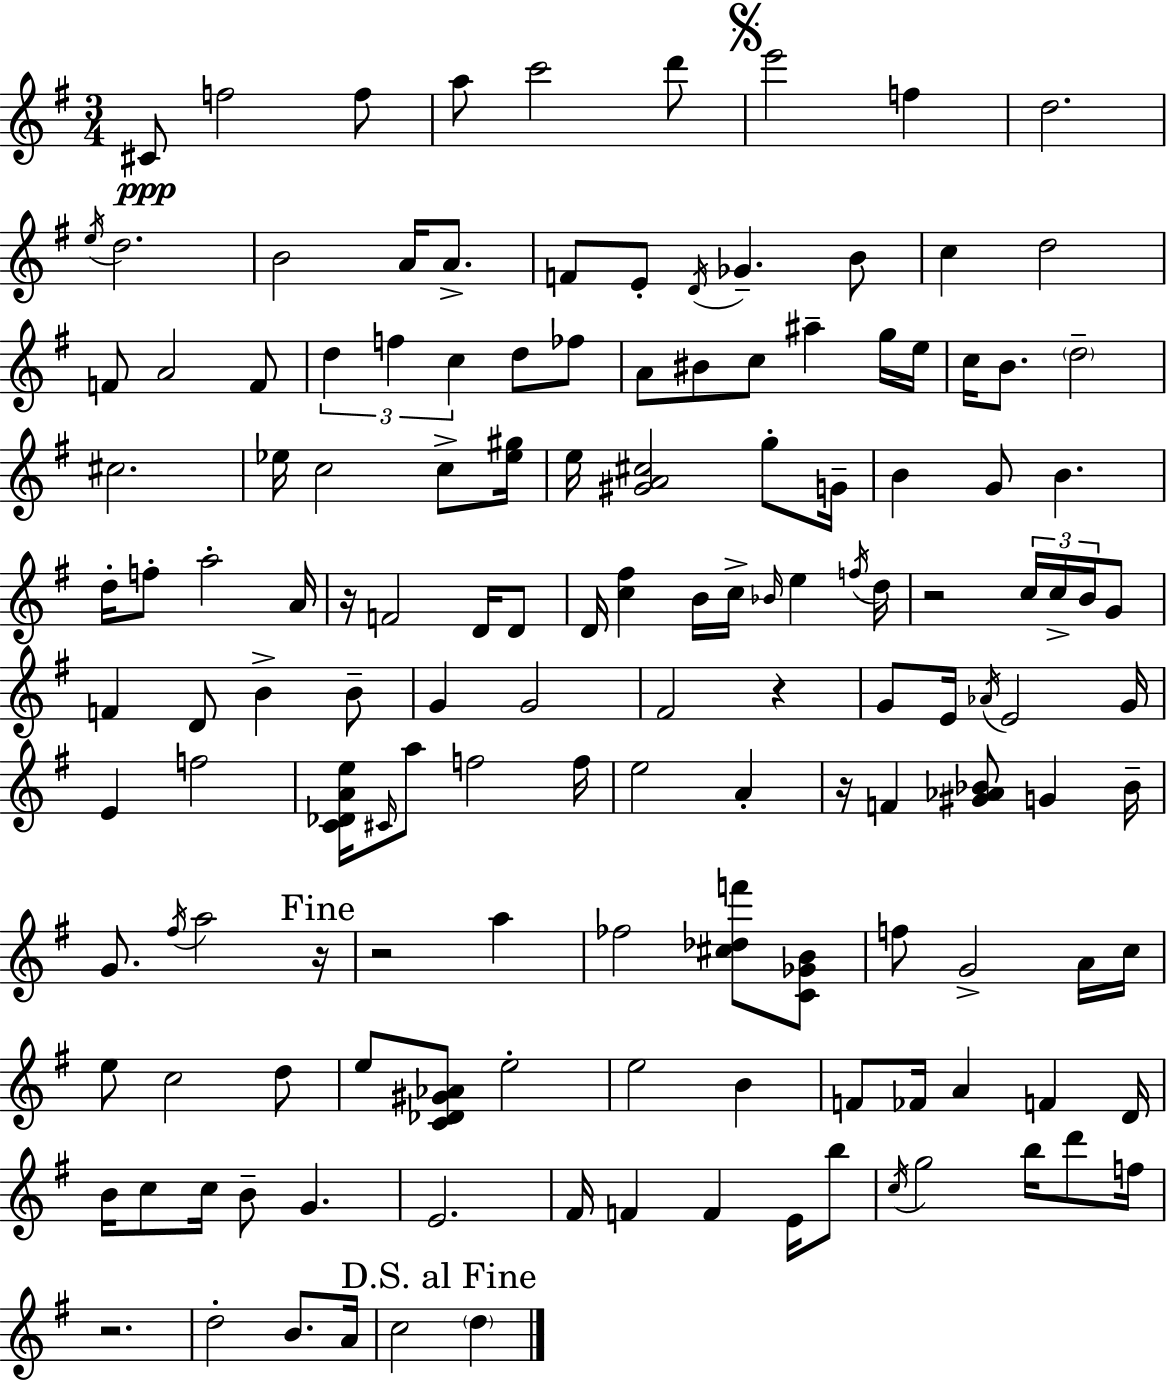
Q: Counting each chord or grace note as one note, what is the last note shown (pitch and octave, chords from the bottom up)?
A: D5